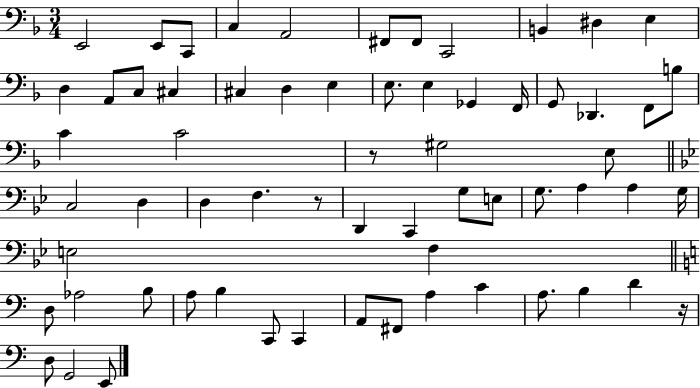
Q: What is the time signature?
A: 3/4